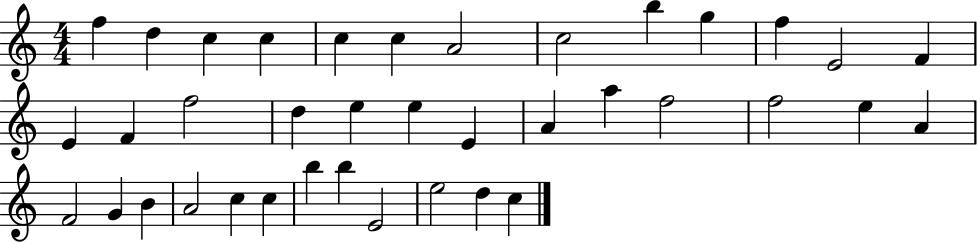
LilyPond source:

{
  \clef treble
  \numericTimeSignature
  \time 4/4
  \key c \major
  f''4 d''4 c''4 c''4 | c''4 c''4 a'2 | c''2 b''4 g''4 | f''4 e'2 f'4 | \break e'4 f'4 f''2 | d''4 e''4 e''4 e'4 | a'4 a''4 f''2 | f''2 e''4 a'4 | \break f'2 g'4 b'4 | a'2 c''4 c''4 | b''4 b''4 e'2 | e''2 d''4 c''4 | \break \bar "|."
}